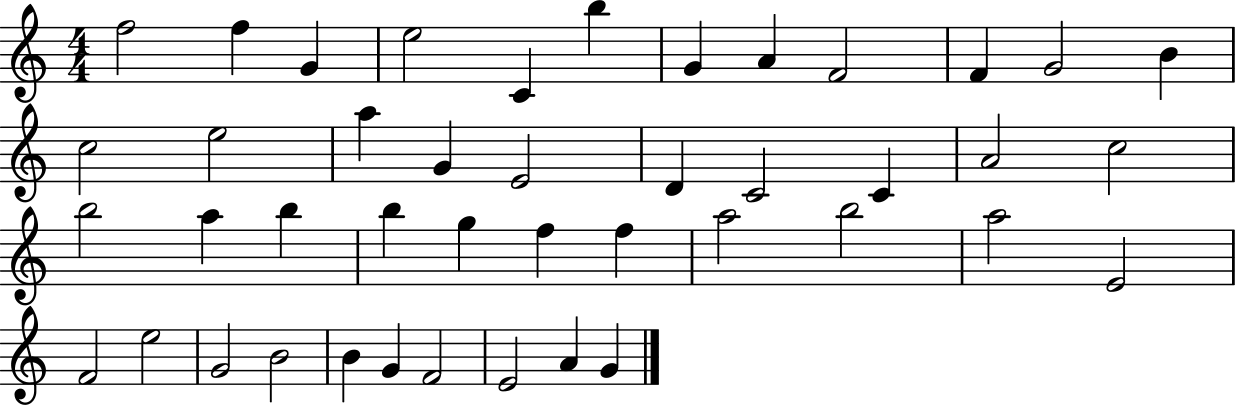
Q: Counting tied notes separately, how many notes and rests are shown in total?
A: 43